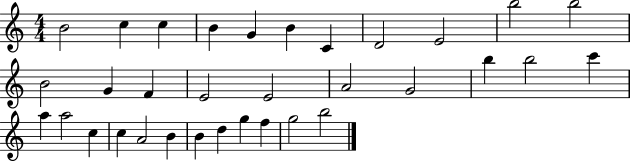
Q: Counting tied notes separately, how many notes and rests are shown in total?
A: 33